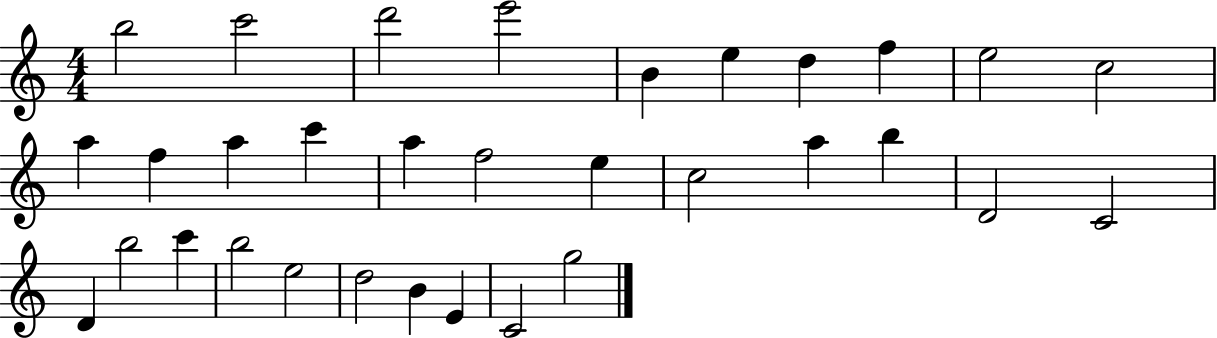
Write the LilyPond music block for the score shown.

{
  \clef treble
  \numericTimeSignature
  \time 4/4
  \key c \major
  b''2 c'''2 | d'''2 e'''2 | b'4 e''4 d''4 f''4 | e''2 c''2 | \break a''4 f''4 a''4 c'''4 | a''4 f''2 e''4 | c''2 a''4 b''4 | d'2 c'2 | \break d'4 b''2 c'''4 | b''2 e''2 | d''2 b'4 e'4 | c'2 g''2 | \break \bar "|."
}